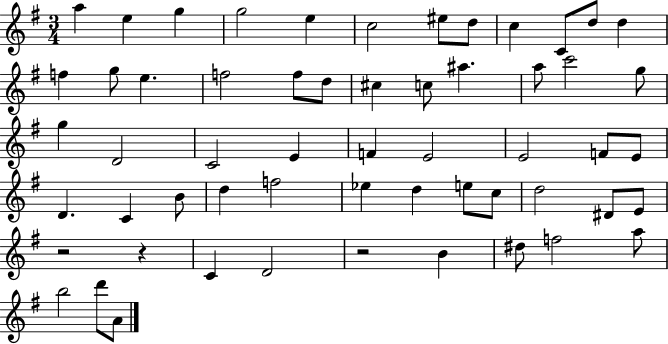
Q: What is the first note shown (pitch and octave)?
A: A5